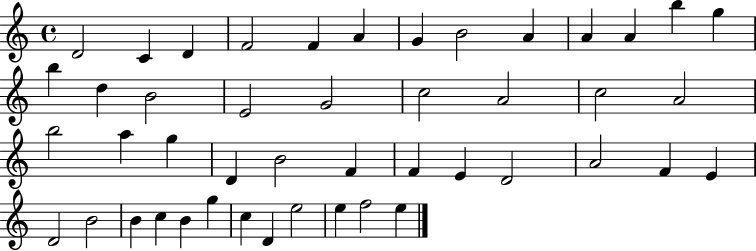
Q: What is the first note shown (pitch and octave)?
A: D4